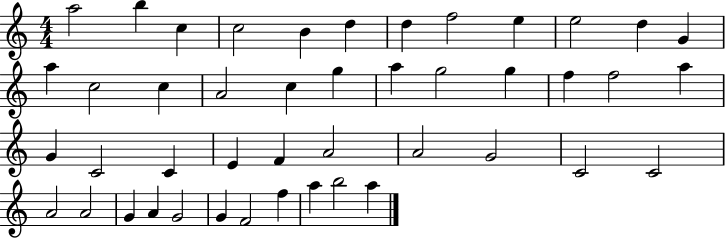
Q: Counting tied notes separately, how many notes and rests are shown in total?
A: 45